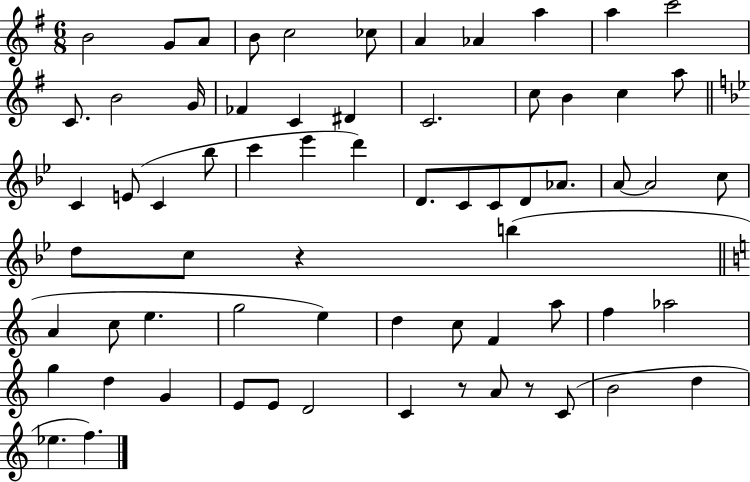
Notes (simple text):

B4/h G4/e A4/e B4/e C5/h Cb5/e A4/q Ab4/q A5/q A5/q C6/h C4/e. B4/h G4/s Fb4/q C4/q D#4/q C4/h. C5/e B4/q C5/q A5/e C4/q E4/e C4/q Bb5/e C6/q Eb6/q D6/q D4/e. C4/e C4/e D4/e Ab4/e. A4/e A4/h C5/e D5/e C5/e R/q B5/q A4/q C5/e E5/q. G5/h E5/q D5/q C5/e F4/q A5/e F5/q Ab5/h G5/q D5/q G4/q E4/e E4/e D4/h C4/q R/e A4/e R/e C4/e B4/h D5/q Eb5/q. F5/q.